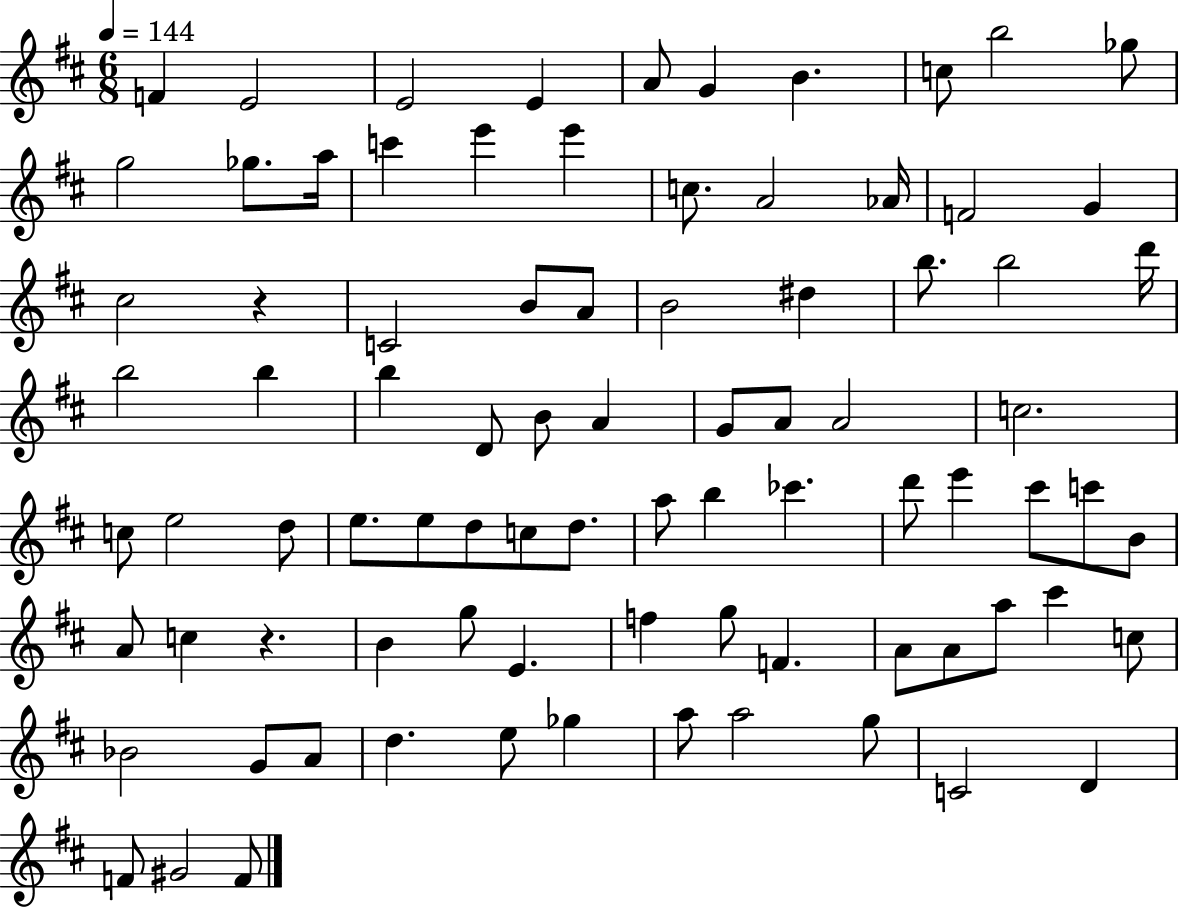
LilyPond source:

{
  \clef treble
  \numericTimeSignature
  \time 6/8
  \key d \major
  \tempo 4 = 144
  f'4 e'2 | e'2 e'4 | a'8 g'4 b'4. | c''8 b''2 ges''8 | \break g''2 ges''8. a''16 | c'''4 e'''4 e'''4 | c''8. a'2 aes'16 | f'2 g'4 | \break cis''2 r4 | c'2 b'8 a'8 | b'2 dis''4 | b''8. b''2 d'''16 | \break b''2 b''4 | b''4 d'8 b'8 a'4 | g'8 a'8 a'2 | c''2. | \break c''8 e''2 d''8 | e''8. e''8 d''8 c''8 d''8. | a''8 b''4 ces'''4. | d'''8 e'''4 cis'''8 c'''8 b'8 | \break a'8 c''4 r4. | b'4 g''8 e'4. | f''4 g''8 f'4. | a'8 a'8 a''8 cis'''4 c''8 | \break bes'2 g'8 a'8 | d''4. e''8 ges''4 | a''8 a''2 g''8 | c'2 d'4 | \break f'8 gis'2 f'8 | \bar "|."
}